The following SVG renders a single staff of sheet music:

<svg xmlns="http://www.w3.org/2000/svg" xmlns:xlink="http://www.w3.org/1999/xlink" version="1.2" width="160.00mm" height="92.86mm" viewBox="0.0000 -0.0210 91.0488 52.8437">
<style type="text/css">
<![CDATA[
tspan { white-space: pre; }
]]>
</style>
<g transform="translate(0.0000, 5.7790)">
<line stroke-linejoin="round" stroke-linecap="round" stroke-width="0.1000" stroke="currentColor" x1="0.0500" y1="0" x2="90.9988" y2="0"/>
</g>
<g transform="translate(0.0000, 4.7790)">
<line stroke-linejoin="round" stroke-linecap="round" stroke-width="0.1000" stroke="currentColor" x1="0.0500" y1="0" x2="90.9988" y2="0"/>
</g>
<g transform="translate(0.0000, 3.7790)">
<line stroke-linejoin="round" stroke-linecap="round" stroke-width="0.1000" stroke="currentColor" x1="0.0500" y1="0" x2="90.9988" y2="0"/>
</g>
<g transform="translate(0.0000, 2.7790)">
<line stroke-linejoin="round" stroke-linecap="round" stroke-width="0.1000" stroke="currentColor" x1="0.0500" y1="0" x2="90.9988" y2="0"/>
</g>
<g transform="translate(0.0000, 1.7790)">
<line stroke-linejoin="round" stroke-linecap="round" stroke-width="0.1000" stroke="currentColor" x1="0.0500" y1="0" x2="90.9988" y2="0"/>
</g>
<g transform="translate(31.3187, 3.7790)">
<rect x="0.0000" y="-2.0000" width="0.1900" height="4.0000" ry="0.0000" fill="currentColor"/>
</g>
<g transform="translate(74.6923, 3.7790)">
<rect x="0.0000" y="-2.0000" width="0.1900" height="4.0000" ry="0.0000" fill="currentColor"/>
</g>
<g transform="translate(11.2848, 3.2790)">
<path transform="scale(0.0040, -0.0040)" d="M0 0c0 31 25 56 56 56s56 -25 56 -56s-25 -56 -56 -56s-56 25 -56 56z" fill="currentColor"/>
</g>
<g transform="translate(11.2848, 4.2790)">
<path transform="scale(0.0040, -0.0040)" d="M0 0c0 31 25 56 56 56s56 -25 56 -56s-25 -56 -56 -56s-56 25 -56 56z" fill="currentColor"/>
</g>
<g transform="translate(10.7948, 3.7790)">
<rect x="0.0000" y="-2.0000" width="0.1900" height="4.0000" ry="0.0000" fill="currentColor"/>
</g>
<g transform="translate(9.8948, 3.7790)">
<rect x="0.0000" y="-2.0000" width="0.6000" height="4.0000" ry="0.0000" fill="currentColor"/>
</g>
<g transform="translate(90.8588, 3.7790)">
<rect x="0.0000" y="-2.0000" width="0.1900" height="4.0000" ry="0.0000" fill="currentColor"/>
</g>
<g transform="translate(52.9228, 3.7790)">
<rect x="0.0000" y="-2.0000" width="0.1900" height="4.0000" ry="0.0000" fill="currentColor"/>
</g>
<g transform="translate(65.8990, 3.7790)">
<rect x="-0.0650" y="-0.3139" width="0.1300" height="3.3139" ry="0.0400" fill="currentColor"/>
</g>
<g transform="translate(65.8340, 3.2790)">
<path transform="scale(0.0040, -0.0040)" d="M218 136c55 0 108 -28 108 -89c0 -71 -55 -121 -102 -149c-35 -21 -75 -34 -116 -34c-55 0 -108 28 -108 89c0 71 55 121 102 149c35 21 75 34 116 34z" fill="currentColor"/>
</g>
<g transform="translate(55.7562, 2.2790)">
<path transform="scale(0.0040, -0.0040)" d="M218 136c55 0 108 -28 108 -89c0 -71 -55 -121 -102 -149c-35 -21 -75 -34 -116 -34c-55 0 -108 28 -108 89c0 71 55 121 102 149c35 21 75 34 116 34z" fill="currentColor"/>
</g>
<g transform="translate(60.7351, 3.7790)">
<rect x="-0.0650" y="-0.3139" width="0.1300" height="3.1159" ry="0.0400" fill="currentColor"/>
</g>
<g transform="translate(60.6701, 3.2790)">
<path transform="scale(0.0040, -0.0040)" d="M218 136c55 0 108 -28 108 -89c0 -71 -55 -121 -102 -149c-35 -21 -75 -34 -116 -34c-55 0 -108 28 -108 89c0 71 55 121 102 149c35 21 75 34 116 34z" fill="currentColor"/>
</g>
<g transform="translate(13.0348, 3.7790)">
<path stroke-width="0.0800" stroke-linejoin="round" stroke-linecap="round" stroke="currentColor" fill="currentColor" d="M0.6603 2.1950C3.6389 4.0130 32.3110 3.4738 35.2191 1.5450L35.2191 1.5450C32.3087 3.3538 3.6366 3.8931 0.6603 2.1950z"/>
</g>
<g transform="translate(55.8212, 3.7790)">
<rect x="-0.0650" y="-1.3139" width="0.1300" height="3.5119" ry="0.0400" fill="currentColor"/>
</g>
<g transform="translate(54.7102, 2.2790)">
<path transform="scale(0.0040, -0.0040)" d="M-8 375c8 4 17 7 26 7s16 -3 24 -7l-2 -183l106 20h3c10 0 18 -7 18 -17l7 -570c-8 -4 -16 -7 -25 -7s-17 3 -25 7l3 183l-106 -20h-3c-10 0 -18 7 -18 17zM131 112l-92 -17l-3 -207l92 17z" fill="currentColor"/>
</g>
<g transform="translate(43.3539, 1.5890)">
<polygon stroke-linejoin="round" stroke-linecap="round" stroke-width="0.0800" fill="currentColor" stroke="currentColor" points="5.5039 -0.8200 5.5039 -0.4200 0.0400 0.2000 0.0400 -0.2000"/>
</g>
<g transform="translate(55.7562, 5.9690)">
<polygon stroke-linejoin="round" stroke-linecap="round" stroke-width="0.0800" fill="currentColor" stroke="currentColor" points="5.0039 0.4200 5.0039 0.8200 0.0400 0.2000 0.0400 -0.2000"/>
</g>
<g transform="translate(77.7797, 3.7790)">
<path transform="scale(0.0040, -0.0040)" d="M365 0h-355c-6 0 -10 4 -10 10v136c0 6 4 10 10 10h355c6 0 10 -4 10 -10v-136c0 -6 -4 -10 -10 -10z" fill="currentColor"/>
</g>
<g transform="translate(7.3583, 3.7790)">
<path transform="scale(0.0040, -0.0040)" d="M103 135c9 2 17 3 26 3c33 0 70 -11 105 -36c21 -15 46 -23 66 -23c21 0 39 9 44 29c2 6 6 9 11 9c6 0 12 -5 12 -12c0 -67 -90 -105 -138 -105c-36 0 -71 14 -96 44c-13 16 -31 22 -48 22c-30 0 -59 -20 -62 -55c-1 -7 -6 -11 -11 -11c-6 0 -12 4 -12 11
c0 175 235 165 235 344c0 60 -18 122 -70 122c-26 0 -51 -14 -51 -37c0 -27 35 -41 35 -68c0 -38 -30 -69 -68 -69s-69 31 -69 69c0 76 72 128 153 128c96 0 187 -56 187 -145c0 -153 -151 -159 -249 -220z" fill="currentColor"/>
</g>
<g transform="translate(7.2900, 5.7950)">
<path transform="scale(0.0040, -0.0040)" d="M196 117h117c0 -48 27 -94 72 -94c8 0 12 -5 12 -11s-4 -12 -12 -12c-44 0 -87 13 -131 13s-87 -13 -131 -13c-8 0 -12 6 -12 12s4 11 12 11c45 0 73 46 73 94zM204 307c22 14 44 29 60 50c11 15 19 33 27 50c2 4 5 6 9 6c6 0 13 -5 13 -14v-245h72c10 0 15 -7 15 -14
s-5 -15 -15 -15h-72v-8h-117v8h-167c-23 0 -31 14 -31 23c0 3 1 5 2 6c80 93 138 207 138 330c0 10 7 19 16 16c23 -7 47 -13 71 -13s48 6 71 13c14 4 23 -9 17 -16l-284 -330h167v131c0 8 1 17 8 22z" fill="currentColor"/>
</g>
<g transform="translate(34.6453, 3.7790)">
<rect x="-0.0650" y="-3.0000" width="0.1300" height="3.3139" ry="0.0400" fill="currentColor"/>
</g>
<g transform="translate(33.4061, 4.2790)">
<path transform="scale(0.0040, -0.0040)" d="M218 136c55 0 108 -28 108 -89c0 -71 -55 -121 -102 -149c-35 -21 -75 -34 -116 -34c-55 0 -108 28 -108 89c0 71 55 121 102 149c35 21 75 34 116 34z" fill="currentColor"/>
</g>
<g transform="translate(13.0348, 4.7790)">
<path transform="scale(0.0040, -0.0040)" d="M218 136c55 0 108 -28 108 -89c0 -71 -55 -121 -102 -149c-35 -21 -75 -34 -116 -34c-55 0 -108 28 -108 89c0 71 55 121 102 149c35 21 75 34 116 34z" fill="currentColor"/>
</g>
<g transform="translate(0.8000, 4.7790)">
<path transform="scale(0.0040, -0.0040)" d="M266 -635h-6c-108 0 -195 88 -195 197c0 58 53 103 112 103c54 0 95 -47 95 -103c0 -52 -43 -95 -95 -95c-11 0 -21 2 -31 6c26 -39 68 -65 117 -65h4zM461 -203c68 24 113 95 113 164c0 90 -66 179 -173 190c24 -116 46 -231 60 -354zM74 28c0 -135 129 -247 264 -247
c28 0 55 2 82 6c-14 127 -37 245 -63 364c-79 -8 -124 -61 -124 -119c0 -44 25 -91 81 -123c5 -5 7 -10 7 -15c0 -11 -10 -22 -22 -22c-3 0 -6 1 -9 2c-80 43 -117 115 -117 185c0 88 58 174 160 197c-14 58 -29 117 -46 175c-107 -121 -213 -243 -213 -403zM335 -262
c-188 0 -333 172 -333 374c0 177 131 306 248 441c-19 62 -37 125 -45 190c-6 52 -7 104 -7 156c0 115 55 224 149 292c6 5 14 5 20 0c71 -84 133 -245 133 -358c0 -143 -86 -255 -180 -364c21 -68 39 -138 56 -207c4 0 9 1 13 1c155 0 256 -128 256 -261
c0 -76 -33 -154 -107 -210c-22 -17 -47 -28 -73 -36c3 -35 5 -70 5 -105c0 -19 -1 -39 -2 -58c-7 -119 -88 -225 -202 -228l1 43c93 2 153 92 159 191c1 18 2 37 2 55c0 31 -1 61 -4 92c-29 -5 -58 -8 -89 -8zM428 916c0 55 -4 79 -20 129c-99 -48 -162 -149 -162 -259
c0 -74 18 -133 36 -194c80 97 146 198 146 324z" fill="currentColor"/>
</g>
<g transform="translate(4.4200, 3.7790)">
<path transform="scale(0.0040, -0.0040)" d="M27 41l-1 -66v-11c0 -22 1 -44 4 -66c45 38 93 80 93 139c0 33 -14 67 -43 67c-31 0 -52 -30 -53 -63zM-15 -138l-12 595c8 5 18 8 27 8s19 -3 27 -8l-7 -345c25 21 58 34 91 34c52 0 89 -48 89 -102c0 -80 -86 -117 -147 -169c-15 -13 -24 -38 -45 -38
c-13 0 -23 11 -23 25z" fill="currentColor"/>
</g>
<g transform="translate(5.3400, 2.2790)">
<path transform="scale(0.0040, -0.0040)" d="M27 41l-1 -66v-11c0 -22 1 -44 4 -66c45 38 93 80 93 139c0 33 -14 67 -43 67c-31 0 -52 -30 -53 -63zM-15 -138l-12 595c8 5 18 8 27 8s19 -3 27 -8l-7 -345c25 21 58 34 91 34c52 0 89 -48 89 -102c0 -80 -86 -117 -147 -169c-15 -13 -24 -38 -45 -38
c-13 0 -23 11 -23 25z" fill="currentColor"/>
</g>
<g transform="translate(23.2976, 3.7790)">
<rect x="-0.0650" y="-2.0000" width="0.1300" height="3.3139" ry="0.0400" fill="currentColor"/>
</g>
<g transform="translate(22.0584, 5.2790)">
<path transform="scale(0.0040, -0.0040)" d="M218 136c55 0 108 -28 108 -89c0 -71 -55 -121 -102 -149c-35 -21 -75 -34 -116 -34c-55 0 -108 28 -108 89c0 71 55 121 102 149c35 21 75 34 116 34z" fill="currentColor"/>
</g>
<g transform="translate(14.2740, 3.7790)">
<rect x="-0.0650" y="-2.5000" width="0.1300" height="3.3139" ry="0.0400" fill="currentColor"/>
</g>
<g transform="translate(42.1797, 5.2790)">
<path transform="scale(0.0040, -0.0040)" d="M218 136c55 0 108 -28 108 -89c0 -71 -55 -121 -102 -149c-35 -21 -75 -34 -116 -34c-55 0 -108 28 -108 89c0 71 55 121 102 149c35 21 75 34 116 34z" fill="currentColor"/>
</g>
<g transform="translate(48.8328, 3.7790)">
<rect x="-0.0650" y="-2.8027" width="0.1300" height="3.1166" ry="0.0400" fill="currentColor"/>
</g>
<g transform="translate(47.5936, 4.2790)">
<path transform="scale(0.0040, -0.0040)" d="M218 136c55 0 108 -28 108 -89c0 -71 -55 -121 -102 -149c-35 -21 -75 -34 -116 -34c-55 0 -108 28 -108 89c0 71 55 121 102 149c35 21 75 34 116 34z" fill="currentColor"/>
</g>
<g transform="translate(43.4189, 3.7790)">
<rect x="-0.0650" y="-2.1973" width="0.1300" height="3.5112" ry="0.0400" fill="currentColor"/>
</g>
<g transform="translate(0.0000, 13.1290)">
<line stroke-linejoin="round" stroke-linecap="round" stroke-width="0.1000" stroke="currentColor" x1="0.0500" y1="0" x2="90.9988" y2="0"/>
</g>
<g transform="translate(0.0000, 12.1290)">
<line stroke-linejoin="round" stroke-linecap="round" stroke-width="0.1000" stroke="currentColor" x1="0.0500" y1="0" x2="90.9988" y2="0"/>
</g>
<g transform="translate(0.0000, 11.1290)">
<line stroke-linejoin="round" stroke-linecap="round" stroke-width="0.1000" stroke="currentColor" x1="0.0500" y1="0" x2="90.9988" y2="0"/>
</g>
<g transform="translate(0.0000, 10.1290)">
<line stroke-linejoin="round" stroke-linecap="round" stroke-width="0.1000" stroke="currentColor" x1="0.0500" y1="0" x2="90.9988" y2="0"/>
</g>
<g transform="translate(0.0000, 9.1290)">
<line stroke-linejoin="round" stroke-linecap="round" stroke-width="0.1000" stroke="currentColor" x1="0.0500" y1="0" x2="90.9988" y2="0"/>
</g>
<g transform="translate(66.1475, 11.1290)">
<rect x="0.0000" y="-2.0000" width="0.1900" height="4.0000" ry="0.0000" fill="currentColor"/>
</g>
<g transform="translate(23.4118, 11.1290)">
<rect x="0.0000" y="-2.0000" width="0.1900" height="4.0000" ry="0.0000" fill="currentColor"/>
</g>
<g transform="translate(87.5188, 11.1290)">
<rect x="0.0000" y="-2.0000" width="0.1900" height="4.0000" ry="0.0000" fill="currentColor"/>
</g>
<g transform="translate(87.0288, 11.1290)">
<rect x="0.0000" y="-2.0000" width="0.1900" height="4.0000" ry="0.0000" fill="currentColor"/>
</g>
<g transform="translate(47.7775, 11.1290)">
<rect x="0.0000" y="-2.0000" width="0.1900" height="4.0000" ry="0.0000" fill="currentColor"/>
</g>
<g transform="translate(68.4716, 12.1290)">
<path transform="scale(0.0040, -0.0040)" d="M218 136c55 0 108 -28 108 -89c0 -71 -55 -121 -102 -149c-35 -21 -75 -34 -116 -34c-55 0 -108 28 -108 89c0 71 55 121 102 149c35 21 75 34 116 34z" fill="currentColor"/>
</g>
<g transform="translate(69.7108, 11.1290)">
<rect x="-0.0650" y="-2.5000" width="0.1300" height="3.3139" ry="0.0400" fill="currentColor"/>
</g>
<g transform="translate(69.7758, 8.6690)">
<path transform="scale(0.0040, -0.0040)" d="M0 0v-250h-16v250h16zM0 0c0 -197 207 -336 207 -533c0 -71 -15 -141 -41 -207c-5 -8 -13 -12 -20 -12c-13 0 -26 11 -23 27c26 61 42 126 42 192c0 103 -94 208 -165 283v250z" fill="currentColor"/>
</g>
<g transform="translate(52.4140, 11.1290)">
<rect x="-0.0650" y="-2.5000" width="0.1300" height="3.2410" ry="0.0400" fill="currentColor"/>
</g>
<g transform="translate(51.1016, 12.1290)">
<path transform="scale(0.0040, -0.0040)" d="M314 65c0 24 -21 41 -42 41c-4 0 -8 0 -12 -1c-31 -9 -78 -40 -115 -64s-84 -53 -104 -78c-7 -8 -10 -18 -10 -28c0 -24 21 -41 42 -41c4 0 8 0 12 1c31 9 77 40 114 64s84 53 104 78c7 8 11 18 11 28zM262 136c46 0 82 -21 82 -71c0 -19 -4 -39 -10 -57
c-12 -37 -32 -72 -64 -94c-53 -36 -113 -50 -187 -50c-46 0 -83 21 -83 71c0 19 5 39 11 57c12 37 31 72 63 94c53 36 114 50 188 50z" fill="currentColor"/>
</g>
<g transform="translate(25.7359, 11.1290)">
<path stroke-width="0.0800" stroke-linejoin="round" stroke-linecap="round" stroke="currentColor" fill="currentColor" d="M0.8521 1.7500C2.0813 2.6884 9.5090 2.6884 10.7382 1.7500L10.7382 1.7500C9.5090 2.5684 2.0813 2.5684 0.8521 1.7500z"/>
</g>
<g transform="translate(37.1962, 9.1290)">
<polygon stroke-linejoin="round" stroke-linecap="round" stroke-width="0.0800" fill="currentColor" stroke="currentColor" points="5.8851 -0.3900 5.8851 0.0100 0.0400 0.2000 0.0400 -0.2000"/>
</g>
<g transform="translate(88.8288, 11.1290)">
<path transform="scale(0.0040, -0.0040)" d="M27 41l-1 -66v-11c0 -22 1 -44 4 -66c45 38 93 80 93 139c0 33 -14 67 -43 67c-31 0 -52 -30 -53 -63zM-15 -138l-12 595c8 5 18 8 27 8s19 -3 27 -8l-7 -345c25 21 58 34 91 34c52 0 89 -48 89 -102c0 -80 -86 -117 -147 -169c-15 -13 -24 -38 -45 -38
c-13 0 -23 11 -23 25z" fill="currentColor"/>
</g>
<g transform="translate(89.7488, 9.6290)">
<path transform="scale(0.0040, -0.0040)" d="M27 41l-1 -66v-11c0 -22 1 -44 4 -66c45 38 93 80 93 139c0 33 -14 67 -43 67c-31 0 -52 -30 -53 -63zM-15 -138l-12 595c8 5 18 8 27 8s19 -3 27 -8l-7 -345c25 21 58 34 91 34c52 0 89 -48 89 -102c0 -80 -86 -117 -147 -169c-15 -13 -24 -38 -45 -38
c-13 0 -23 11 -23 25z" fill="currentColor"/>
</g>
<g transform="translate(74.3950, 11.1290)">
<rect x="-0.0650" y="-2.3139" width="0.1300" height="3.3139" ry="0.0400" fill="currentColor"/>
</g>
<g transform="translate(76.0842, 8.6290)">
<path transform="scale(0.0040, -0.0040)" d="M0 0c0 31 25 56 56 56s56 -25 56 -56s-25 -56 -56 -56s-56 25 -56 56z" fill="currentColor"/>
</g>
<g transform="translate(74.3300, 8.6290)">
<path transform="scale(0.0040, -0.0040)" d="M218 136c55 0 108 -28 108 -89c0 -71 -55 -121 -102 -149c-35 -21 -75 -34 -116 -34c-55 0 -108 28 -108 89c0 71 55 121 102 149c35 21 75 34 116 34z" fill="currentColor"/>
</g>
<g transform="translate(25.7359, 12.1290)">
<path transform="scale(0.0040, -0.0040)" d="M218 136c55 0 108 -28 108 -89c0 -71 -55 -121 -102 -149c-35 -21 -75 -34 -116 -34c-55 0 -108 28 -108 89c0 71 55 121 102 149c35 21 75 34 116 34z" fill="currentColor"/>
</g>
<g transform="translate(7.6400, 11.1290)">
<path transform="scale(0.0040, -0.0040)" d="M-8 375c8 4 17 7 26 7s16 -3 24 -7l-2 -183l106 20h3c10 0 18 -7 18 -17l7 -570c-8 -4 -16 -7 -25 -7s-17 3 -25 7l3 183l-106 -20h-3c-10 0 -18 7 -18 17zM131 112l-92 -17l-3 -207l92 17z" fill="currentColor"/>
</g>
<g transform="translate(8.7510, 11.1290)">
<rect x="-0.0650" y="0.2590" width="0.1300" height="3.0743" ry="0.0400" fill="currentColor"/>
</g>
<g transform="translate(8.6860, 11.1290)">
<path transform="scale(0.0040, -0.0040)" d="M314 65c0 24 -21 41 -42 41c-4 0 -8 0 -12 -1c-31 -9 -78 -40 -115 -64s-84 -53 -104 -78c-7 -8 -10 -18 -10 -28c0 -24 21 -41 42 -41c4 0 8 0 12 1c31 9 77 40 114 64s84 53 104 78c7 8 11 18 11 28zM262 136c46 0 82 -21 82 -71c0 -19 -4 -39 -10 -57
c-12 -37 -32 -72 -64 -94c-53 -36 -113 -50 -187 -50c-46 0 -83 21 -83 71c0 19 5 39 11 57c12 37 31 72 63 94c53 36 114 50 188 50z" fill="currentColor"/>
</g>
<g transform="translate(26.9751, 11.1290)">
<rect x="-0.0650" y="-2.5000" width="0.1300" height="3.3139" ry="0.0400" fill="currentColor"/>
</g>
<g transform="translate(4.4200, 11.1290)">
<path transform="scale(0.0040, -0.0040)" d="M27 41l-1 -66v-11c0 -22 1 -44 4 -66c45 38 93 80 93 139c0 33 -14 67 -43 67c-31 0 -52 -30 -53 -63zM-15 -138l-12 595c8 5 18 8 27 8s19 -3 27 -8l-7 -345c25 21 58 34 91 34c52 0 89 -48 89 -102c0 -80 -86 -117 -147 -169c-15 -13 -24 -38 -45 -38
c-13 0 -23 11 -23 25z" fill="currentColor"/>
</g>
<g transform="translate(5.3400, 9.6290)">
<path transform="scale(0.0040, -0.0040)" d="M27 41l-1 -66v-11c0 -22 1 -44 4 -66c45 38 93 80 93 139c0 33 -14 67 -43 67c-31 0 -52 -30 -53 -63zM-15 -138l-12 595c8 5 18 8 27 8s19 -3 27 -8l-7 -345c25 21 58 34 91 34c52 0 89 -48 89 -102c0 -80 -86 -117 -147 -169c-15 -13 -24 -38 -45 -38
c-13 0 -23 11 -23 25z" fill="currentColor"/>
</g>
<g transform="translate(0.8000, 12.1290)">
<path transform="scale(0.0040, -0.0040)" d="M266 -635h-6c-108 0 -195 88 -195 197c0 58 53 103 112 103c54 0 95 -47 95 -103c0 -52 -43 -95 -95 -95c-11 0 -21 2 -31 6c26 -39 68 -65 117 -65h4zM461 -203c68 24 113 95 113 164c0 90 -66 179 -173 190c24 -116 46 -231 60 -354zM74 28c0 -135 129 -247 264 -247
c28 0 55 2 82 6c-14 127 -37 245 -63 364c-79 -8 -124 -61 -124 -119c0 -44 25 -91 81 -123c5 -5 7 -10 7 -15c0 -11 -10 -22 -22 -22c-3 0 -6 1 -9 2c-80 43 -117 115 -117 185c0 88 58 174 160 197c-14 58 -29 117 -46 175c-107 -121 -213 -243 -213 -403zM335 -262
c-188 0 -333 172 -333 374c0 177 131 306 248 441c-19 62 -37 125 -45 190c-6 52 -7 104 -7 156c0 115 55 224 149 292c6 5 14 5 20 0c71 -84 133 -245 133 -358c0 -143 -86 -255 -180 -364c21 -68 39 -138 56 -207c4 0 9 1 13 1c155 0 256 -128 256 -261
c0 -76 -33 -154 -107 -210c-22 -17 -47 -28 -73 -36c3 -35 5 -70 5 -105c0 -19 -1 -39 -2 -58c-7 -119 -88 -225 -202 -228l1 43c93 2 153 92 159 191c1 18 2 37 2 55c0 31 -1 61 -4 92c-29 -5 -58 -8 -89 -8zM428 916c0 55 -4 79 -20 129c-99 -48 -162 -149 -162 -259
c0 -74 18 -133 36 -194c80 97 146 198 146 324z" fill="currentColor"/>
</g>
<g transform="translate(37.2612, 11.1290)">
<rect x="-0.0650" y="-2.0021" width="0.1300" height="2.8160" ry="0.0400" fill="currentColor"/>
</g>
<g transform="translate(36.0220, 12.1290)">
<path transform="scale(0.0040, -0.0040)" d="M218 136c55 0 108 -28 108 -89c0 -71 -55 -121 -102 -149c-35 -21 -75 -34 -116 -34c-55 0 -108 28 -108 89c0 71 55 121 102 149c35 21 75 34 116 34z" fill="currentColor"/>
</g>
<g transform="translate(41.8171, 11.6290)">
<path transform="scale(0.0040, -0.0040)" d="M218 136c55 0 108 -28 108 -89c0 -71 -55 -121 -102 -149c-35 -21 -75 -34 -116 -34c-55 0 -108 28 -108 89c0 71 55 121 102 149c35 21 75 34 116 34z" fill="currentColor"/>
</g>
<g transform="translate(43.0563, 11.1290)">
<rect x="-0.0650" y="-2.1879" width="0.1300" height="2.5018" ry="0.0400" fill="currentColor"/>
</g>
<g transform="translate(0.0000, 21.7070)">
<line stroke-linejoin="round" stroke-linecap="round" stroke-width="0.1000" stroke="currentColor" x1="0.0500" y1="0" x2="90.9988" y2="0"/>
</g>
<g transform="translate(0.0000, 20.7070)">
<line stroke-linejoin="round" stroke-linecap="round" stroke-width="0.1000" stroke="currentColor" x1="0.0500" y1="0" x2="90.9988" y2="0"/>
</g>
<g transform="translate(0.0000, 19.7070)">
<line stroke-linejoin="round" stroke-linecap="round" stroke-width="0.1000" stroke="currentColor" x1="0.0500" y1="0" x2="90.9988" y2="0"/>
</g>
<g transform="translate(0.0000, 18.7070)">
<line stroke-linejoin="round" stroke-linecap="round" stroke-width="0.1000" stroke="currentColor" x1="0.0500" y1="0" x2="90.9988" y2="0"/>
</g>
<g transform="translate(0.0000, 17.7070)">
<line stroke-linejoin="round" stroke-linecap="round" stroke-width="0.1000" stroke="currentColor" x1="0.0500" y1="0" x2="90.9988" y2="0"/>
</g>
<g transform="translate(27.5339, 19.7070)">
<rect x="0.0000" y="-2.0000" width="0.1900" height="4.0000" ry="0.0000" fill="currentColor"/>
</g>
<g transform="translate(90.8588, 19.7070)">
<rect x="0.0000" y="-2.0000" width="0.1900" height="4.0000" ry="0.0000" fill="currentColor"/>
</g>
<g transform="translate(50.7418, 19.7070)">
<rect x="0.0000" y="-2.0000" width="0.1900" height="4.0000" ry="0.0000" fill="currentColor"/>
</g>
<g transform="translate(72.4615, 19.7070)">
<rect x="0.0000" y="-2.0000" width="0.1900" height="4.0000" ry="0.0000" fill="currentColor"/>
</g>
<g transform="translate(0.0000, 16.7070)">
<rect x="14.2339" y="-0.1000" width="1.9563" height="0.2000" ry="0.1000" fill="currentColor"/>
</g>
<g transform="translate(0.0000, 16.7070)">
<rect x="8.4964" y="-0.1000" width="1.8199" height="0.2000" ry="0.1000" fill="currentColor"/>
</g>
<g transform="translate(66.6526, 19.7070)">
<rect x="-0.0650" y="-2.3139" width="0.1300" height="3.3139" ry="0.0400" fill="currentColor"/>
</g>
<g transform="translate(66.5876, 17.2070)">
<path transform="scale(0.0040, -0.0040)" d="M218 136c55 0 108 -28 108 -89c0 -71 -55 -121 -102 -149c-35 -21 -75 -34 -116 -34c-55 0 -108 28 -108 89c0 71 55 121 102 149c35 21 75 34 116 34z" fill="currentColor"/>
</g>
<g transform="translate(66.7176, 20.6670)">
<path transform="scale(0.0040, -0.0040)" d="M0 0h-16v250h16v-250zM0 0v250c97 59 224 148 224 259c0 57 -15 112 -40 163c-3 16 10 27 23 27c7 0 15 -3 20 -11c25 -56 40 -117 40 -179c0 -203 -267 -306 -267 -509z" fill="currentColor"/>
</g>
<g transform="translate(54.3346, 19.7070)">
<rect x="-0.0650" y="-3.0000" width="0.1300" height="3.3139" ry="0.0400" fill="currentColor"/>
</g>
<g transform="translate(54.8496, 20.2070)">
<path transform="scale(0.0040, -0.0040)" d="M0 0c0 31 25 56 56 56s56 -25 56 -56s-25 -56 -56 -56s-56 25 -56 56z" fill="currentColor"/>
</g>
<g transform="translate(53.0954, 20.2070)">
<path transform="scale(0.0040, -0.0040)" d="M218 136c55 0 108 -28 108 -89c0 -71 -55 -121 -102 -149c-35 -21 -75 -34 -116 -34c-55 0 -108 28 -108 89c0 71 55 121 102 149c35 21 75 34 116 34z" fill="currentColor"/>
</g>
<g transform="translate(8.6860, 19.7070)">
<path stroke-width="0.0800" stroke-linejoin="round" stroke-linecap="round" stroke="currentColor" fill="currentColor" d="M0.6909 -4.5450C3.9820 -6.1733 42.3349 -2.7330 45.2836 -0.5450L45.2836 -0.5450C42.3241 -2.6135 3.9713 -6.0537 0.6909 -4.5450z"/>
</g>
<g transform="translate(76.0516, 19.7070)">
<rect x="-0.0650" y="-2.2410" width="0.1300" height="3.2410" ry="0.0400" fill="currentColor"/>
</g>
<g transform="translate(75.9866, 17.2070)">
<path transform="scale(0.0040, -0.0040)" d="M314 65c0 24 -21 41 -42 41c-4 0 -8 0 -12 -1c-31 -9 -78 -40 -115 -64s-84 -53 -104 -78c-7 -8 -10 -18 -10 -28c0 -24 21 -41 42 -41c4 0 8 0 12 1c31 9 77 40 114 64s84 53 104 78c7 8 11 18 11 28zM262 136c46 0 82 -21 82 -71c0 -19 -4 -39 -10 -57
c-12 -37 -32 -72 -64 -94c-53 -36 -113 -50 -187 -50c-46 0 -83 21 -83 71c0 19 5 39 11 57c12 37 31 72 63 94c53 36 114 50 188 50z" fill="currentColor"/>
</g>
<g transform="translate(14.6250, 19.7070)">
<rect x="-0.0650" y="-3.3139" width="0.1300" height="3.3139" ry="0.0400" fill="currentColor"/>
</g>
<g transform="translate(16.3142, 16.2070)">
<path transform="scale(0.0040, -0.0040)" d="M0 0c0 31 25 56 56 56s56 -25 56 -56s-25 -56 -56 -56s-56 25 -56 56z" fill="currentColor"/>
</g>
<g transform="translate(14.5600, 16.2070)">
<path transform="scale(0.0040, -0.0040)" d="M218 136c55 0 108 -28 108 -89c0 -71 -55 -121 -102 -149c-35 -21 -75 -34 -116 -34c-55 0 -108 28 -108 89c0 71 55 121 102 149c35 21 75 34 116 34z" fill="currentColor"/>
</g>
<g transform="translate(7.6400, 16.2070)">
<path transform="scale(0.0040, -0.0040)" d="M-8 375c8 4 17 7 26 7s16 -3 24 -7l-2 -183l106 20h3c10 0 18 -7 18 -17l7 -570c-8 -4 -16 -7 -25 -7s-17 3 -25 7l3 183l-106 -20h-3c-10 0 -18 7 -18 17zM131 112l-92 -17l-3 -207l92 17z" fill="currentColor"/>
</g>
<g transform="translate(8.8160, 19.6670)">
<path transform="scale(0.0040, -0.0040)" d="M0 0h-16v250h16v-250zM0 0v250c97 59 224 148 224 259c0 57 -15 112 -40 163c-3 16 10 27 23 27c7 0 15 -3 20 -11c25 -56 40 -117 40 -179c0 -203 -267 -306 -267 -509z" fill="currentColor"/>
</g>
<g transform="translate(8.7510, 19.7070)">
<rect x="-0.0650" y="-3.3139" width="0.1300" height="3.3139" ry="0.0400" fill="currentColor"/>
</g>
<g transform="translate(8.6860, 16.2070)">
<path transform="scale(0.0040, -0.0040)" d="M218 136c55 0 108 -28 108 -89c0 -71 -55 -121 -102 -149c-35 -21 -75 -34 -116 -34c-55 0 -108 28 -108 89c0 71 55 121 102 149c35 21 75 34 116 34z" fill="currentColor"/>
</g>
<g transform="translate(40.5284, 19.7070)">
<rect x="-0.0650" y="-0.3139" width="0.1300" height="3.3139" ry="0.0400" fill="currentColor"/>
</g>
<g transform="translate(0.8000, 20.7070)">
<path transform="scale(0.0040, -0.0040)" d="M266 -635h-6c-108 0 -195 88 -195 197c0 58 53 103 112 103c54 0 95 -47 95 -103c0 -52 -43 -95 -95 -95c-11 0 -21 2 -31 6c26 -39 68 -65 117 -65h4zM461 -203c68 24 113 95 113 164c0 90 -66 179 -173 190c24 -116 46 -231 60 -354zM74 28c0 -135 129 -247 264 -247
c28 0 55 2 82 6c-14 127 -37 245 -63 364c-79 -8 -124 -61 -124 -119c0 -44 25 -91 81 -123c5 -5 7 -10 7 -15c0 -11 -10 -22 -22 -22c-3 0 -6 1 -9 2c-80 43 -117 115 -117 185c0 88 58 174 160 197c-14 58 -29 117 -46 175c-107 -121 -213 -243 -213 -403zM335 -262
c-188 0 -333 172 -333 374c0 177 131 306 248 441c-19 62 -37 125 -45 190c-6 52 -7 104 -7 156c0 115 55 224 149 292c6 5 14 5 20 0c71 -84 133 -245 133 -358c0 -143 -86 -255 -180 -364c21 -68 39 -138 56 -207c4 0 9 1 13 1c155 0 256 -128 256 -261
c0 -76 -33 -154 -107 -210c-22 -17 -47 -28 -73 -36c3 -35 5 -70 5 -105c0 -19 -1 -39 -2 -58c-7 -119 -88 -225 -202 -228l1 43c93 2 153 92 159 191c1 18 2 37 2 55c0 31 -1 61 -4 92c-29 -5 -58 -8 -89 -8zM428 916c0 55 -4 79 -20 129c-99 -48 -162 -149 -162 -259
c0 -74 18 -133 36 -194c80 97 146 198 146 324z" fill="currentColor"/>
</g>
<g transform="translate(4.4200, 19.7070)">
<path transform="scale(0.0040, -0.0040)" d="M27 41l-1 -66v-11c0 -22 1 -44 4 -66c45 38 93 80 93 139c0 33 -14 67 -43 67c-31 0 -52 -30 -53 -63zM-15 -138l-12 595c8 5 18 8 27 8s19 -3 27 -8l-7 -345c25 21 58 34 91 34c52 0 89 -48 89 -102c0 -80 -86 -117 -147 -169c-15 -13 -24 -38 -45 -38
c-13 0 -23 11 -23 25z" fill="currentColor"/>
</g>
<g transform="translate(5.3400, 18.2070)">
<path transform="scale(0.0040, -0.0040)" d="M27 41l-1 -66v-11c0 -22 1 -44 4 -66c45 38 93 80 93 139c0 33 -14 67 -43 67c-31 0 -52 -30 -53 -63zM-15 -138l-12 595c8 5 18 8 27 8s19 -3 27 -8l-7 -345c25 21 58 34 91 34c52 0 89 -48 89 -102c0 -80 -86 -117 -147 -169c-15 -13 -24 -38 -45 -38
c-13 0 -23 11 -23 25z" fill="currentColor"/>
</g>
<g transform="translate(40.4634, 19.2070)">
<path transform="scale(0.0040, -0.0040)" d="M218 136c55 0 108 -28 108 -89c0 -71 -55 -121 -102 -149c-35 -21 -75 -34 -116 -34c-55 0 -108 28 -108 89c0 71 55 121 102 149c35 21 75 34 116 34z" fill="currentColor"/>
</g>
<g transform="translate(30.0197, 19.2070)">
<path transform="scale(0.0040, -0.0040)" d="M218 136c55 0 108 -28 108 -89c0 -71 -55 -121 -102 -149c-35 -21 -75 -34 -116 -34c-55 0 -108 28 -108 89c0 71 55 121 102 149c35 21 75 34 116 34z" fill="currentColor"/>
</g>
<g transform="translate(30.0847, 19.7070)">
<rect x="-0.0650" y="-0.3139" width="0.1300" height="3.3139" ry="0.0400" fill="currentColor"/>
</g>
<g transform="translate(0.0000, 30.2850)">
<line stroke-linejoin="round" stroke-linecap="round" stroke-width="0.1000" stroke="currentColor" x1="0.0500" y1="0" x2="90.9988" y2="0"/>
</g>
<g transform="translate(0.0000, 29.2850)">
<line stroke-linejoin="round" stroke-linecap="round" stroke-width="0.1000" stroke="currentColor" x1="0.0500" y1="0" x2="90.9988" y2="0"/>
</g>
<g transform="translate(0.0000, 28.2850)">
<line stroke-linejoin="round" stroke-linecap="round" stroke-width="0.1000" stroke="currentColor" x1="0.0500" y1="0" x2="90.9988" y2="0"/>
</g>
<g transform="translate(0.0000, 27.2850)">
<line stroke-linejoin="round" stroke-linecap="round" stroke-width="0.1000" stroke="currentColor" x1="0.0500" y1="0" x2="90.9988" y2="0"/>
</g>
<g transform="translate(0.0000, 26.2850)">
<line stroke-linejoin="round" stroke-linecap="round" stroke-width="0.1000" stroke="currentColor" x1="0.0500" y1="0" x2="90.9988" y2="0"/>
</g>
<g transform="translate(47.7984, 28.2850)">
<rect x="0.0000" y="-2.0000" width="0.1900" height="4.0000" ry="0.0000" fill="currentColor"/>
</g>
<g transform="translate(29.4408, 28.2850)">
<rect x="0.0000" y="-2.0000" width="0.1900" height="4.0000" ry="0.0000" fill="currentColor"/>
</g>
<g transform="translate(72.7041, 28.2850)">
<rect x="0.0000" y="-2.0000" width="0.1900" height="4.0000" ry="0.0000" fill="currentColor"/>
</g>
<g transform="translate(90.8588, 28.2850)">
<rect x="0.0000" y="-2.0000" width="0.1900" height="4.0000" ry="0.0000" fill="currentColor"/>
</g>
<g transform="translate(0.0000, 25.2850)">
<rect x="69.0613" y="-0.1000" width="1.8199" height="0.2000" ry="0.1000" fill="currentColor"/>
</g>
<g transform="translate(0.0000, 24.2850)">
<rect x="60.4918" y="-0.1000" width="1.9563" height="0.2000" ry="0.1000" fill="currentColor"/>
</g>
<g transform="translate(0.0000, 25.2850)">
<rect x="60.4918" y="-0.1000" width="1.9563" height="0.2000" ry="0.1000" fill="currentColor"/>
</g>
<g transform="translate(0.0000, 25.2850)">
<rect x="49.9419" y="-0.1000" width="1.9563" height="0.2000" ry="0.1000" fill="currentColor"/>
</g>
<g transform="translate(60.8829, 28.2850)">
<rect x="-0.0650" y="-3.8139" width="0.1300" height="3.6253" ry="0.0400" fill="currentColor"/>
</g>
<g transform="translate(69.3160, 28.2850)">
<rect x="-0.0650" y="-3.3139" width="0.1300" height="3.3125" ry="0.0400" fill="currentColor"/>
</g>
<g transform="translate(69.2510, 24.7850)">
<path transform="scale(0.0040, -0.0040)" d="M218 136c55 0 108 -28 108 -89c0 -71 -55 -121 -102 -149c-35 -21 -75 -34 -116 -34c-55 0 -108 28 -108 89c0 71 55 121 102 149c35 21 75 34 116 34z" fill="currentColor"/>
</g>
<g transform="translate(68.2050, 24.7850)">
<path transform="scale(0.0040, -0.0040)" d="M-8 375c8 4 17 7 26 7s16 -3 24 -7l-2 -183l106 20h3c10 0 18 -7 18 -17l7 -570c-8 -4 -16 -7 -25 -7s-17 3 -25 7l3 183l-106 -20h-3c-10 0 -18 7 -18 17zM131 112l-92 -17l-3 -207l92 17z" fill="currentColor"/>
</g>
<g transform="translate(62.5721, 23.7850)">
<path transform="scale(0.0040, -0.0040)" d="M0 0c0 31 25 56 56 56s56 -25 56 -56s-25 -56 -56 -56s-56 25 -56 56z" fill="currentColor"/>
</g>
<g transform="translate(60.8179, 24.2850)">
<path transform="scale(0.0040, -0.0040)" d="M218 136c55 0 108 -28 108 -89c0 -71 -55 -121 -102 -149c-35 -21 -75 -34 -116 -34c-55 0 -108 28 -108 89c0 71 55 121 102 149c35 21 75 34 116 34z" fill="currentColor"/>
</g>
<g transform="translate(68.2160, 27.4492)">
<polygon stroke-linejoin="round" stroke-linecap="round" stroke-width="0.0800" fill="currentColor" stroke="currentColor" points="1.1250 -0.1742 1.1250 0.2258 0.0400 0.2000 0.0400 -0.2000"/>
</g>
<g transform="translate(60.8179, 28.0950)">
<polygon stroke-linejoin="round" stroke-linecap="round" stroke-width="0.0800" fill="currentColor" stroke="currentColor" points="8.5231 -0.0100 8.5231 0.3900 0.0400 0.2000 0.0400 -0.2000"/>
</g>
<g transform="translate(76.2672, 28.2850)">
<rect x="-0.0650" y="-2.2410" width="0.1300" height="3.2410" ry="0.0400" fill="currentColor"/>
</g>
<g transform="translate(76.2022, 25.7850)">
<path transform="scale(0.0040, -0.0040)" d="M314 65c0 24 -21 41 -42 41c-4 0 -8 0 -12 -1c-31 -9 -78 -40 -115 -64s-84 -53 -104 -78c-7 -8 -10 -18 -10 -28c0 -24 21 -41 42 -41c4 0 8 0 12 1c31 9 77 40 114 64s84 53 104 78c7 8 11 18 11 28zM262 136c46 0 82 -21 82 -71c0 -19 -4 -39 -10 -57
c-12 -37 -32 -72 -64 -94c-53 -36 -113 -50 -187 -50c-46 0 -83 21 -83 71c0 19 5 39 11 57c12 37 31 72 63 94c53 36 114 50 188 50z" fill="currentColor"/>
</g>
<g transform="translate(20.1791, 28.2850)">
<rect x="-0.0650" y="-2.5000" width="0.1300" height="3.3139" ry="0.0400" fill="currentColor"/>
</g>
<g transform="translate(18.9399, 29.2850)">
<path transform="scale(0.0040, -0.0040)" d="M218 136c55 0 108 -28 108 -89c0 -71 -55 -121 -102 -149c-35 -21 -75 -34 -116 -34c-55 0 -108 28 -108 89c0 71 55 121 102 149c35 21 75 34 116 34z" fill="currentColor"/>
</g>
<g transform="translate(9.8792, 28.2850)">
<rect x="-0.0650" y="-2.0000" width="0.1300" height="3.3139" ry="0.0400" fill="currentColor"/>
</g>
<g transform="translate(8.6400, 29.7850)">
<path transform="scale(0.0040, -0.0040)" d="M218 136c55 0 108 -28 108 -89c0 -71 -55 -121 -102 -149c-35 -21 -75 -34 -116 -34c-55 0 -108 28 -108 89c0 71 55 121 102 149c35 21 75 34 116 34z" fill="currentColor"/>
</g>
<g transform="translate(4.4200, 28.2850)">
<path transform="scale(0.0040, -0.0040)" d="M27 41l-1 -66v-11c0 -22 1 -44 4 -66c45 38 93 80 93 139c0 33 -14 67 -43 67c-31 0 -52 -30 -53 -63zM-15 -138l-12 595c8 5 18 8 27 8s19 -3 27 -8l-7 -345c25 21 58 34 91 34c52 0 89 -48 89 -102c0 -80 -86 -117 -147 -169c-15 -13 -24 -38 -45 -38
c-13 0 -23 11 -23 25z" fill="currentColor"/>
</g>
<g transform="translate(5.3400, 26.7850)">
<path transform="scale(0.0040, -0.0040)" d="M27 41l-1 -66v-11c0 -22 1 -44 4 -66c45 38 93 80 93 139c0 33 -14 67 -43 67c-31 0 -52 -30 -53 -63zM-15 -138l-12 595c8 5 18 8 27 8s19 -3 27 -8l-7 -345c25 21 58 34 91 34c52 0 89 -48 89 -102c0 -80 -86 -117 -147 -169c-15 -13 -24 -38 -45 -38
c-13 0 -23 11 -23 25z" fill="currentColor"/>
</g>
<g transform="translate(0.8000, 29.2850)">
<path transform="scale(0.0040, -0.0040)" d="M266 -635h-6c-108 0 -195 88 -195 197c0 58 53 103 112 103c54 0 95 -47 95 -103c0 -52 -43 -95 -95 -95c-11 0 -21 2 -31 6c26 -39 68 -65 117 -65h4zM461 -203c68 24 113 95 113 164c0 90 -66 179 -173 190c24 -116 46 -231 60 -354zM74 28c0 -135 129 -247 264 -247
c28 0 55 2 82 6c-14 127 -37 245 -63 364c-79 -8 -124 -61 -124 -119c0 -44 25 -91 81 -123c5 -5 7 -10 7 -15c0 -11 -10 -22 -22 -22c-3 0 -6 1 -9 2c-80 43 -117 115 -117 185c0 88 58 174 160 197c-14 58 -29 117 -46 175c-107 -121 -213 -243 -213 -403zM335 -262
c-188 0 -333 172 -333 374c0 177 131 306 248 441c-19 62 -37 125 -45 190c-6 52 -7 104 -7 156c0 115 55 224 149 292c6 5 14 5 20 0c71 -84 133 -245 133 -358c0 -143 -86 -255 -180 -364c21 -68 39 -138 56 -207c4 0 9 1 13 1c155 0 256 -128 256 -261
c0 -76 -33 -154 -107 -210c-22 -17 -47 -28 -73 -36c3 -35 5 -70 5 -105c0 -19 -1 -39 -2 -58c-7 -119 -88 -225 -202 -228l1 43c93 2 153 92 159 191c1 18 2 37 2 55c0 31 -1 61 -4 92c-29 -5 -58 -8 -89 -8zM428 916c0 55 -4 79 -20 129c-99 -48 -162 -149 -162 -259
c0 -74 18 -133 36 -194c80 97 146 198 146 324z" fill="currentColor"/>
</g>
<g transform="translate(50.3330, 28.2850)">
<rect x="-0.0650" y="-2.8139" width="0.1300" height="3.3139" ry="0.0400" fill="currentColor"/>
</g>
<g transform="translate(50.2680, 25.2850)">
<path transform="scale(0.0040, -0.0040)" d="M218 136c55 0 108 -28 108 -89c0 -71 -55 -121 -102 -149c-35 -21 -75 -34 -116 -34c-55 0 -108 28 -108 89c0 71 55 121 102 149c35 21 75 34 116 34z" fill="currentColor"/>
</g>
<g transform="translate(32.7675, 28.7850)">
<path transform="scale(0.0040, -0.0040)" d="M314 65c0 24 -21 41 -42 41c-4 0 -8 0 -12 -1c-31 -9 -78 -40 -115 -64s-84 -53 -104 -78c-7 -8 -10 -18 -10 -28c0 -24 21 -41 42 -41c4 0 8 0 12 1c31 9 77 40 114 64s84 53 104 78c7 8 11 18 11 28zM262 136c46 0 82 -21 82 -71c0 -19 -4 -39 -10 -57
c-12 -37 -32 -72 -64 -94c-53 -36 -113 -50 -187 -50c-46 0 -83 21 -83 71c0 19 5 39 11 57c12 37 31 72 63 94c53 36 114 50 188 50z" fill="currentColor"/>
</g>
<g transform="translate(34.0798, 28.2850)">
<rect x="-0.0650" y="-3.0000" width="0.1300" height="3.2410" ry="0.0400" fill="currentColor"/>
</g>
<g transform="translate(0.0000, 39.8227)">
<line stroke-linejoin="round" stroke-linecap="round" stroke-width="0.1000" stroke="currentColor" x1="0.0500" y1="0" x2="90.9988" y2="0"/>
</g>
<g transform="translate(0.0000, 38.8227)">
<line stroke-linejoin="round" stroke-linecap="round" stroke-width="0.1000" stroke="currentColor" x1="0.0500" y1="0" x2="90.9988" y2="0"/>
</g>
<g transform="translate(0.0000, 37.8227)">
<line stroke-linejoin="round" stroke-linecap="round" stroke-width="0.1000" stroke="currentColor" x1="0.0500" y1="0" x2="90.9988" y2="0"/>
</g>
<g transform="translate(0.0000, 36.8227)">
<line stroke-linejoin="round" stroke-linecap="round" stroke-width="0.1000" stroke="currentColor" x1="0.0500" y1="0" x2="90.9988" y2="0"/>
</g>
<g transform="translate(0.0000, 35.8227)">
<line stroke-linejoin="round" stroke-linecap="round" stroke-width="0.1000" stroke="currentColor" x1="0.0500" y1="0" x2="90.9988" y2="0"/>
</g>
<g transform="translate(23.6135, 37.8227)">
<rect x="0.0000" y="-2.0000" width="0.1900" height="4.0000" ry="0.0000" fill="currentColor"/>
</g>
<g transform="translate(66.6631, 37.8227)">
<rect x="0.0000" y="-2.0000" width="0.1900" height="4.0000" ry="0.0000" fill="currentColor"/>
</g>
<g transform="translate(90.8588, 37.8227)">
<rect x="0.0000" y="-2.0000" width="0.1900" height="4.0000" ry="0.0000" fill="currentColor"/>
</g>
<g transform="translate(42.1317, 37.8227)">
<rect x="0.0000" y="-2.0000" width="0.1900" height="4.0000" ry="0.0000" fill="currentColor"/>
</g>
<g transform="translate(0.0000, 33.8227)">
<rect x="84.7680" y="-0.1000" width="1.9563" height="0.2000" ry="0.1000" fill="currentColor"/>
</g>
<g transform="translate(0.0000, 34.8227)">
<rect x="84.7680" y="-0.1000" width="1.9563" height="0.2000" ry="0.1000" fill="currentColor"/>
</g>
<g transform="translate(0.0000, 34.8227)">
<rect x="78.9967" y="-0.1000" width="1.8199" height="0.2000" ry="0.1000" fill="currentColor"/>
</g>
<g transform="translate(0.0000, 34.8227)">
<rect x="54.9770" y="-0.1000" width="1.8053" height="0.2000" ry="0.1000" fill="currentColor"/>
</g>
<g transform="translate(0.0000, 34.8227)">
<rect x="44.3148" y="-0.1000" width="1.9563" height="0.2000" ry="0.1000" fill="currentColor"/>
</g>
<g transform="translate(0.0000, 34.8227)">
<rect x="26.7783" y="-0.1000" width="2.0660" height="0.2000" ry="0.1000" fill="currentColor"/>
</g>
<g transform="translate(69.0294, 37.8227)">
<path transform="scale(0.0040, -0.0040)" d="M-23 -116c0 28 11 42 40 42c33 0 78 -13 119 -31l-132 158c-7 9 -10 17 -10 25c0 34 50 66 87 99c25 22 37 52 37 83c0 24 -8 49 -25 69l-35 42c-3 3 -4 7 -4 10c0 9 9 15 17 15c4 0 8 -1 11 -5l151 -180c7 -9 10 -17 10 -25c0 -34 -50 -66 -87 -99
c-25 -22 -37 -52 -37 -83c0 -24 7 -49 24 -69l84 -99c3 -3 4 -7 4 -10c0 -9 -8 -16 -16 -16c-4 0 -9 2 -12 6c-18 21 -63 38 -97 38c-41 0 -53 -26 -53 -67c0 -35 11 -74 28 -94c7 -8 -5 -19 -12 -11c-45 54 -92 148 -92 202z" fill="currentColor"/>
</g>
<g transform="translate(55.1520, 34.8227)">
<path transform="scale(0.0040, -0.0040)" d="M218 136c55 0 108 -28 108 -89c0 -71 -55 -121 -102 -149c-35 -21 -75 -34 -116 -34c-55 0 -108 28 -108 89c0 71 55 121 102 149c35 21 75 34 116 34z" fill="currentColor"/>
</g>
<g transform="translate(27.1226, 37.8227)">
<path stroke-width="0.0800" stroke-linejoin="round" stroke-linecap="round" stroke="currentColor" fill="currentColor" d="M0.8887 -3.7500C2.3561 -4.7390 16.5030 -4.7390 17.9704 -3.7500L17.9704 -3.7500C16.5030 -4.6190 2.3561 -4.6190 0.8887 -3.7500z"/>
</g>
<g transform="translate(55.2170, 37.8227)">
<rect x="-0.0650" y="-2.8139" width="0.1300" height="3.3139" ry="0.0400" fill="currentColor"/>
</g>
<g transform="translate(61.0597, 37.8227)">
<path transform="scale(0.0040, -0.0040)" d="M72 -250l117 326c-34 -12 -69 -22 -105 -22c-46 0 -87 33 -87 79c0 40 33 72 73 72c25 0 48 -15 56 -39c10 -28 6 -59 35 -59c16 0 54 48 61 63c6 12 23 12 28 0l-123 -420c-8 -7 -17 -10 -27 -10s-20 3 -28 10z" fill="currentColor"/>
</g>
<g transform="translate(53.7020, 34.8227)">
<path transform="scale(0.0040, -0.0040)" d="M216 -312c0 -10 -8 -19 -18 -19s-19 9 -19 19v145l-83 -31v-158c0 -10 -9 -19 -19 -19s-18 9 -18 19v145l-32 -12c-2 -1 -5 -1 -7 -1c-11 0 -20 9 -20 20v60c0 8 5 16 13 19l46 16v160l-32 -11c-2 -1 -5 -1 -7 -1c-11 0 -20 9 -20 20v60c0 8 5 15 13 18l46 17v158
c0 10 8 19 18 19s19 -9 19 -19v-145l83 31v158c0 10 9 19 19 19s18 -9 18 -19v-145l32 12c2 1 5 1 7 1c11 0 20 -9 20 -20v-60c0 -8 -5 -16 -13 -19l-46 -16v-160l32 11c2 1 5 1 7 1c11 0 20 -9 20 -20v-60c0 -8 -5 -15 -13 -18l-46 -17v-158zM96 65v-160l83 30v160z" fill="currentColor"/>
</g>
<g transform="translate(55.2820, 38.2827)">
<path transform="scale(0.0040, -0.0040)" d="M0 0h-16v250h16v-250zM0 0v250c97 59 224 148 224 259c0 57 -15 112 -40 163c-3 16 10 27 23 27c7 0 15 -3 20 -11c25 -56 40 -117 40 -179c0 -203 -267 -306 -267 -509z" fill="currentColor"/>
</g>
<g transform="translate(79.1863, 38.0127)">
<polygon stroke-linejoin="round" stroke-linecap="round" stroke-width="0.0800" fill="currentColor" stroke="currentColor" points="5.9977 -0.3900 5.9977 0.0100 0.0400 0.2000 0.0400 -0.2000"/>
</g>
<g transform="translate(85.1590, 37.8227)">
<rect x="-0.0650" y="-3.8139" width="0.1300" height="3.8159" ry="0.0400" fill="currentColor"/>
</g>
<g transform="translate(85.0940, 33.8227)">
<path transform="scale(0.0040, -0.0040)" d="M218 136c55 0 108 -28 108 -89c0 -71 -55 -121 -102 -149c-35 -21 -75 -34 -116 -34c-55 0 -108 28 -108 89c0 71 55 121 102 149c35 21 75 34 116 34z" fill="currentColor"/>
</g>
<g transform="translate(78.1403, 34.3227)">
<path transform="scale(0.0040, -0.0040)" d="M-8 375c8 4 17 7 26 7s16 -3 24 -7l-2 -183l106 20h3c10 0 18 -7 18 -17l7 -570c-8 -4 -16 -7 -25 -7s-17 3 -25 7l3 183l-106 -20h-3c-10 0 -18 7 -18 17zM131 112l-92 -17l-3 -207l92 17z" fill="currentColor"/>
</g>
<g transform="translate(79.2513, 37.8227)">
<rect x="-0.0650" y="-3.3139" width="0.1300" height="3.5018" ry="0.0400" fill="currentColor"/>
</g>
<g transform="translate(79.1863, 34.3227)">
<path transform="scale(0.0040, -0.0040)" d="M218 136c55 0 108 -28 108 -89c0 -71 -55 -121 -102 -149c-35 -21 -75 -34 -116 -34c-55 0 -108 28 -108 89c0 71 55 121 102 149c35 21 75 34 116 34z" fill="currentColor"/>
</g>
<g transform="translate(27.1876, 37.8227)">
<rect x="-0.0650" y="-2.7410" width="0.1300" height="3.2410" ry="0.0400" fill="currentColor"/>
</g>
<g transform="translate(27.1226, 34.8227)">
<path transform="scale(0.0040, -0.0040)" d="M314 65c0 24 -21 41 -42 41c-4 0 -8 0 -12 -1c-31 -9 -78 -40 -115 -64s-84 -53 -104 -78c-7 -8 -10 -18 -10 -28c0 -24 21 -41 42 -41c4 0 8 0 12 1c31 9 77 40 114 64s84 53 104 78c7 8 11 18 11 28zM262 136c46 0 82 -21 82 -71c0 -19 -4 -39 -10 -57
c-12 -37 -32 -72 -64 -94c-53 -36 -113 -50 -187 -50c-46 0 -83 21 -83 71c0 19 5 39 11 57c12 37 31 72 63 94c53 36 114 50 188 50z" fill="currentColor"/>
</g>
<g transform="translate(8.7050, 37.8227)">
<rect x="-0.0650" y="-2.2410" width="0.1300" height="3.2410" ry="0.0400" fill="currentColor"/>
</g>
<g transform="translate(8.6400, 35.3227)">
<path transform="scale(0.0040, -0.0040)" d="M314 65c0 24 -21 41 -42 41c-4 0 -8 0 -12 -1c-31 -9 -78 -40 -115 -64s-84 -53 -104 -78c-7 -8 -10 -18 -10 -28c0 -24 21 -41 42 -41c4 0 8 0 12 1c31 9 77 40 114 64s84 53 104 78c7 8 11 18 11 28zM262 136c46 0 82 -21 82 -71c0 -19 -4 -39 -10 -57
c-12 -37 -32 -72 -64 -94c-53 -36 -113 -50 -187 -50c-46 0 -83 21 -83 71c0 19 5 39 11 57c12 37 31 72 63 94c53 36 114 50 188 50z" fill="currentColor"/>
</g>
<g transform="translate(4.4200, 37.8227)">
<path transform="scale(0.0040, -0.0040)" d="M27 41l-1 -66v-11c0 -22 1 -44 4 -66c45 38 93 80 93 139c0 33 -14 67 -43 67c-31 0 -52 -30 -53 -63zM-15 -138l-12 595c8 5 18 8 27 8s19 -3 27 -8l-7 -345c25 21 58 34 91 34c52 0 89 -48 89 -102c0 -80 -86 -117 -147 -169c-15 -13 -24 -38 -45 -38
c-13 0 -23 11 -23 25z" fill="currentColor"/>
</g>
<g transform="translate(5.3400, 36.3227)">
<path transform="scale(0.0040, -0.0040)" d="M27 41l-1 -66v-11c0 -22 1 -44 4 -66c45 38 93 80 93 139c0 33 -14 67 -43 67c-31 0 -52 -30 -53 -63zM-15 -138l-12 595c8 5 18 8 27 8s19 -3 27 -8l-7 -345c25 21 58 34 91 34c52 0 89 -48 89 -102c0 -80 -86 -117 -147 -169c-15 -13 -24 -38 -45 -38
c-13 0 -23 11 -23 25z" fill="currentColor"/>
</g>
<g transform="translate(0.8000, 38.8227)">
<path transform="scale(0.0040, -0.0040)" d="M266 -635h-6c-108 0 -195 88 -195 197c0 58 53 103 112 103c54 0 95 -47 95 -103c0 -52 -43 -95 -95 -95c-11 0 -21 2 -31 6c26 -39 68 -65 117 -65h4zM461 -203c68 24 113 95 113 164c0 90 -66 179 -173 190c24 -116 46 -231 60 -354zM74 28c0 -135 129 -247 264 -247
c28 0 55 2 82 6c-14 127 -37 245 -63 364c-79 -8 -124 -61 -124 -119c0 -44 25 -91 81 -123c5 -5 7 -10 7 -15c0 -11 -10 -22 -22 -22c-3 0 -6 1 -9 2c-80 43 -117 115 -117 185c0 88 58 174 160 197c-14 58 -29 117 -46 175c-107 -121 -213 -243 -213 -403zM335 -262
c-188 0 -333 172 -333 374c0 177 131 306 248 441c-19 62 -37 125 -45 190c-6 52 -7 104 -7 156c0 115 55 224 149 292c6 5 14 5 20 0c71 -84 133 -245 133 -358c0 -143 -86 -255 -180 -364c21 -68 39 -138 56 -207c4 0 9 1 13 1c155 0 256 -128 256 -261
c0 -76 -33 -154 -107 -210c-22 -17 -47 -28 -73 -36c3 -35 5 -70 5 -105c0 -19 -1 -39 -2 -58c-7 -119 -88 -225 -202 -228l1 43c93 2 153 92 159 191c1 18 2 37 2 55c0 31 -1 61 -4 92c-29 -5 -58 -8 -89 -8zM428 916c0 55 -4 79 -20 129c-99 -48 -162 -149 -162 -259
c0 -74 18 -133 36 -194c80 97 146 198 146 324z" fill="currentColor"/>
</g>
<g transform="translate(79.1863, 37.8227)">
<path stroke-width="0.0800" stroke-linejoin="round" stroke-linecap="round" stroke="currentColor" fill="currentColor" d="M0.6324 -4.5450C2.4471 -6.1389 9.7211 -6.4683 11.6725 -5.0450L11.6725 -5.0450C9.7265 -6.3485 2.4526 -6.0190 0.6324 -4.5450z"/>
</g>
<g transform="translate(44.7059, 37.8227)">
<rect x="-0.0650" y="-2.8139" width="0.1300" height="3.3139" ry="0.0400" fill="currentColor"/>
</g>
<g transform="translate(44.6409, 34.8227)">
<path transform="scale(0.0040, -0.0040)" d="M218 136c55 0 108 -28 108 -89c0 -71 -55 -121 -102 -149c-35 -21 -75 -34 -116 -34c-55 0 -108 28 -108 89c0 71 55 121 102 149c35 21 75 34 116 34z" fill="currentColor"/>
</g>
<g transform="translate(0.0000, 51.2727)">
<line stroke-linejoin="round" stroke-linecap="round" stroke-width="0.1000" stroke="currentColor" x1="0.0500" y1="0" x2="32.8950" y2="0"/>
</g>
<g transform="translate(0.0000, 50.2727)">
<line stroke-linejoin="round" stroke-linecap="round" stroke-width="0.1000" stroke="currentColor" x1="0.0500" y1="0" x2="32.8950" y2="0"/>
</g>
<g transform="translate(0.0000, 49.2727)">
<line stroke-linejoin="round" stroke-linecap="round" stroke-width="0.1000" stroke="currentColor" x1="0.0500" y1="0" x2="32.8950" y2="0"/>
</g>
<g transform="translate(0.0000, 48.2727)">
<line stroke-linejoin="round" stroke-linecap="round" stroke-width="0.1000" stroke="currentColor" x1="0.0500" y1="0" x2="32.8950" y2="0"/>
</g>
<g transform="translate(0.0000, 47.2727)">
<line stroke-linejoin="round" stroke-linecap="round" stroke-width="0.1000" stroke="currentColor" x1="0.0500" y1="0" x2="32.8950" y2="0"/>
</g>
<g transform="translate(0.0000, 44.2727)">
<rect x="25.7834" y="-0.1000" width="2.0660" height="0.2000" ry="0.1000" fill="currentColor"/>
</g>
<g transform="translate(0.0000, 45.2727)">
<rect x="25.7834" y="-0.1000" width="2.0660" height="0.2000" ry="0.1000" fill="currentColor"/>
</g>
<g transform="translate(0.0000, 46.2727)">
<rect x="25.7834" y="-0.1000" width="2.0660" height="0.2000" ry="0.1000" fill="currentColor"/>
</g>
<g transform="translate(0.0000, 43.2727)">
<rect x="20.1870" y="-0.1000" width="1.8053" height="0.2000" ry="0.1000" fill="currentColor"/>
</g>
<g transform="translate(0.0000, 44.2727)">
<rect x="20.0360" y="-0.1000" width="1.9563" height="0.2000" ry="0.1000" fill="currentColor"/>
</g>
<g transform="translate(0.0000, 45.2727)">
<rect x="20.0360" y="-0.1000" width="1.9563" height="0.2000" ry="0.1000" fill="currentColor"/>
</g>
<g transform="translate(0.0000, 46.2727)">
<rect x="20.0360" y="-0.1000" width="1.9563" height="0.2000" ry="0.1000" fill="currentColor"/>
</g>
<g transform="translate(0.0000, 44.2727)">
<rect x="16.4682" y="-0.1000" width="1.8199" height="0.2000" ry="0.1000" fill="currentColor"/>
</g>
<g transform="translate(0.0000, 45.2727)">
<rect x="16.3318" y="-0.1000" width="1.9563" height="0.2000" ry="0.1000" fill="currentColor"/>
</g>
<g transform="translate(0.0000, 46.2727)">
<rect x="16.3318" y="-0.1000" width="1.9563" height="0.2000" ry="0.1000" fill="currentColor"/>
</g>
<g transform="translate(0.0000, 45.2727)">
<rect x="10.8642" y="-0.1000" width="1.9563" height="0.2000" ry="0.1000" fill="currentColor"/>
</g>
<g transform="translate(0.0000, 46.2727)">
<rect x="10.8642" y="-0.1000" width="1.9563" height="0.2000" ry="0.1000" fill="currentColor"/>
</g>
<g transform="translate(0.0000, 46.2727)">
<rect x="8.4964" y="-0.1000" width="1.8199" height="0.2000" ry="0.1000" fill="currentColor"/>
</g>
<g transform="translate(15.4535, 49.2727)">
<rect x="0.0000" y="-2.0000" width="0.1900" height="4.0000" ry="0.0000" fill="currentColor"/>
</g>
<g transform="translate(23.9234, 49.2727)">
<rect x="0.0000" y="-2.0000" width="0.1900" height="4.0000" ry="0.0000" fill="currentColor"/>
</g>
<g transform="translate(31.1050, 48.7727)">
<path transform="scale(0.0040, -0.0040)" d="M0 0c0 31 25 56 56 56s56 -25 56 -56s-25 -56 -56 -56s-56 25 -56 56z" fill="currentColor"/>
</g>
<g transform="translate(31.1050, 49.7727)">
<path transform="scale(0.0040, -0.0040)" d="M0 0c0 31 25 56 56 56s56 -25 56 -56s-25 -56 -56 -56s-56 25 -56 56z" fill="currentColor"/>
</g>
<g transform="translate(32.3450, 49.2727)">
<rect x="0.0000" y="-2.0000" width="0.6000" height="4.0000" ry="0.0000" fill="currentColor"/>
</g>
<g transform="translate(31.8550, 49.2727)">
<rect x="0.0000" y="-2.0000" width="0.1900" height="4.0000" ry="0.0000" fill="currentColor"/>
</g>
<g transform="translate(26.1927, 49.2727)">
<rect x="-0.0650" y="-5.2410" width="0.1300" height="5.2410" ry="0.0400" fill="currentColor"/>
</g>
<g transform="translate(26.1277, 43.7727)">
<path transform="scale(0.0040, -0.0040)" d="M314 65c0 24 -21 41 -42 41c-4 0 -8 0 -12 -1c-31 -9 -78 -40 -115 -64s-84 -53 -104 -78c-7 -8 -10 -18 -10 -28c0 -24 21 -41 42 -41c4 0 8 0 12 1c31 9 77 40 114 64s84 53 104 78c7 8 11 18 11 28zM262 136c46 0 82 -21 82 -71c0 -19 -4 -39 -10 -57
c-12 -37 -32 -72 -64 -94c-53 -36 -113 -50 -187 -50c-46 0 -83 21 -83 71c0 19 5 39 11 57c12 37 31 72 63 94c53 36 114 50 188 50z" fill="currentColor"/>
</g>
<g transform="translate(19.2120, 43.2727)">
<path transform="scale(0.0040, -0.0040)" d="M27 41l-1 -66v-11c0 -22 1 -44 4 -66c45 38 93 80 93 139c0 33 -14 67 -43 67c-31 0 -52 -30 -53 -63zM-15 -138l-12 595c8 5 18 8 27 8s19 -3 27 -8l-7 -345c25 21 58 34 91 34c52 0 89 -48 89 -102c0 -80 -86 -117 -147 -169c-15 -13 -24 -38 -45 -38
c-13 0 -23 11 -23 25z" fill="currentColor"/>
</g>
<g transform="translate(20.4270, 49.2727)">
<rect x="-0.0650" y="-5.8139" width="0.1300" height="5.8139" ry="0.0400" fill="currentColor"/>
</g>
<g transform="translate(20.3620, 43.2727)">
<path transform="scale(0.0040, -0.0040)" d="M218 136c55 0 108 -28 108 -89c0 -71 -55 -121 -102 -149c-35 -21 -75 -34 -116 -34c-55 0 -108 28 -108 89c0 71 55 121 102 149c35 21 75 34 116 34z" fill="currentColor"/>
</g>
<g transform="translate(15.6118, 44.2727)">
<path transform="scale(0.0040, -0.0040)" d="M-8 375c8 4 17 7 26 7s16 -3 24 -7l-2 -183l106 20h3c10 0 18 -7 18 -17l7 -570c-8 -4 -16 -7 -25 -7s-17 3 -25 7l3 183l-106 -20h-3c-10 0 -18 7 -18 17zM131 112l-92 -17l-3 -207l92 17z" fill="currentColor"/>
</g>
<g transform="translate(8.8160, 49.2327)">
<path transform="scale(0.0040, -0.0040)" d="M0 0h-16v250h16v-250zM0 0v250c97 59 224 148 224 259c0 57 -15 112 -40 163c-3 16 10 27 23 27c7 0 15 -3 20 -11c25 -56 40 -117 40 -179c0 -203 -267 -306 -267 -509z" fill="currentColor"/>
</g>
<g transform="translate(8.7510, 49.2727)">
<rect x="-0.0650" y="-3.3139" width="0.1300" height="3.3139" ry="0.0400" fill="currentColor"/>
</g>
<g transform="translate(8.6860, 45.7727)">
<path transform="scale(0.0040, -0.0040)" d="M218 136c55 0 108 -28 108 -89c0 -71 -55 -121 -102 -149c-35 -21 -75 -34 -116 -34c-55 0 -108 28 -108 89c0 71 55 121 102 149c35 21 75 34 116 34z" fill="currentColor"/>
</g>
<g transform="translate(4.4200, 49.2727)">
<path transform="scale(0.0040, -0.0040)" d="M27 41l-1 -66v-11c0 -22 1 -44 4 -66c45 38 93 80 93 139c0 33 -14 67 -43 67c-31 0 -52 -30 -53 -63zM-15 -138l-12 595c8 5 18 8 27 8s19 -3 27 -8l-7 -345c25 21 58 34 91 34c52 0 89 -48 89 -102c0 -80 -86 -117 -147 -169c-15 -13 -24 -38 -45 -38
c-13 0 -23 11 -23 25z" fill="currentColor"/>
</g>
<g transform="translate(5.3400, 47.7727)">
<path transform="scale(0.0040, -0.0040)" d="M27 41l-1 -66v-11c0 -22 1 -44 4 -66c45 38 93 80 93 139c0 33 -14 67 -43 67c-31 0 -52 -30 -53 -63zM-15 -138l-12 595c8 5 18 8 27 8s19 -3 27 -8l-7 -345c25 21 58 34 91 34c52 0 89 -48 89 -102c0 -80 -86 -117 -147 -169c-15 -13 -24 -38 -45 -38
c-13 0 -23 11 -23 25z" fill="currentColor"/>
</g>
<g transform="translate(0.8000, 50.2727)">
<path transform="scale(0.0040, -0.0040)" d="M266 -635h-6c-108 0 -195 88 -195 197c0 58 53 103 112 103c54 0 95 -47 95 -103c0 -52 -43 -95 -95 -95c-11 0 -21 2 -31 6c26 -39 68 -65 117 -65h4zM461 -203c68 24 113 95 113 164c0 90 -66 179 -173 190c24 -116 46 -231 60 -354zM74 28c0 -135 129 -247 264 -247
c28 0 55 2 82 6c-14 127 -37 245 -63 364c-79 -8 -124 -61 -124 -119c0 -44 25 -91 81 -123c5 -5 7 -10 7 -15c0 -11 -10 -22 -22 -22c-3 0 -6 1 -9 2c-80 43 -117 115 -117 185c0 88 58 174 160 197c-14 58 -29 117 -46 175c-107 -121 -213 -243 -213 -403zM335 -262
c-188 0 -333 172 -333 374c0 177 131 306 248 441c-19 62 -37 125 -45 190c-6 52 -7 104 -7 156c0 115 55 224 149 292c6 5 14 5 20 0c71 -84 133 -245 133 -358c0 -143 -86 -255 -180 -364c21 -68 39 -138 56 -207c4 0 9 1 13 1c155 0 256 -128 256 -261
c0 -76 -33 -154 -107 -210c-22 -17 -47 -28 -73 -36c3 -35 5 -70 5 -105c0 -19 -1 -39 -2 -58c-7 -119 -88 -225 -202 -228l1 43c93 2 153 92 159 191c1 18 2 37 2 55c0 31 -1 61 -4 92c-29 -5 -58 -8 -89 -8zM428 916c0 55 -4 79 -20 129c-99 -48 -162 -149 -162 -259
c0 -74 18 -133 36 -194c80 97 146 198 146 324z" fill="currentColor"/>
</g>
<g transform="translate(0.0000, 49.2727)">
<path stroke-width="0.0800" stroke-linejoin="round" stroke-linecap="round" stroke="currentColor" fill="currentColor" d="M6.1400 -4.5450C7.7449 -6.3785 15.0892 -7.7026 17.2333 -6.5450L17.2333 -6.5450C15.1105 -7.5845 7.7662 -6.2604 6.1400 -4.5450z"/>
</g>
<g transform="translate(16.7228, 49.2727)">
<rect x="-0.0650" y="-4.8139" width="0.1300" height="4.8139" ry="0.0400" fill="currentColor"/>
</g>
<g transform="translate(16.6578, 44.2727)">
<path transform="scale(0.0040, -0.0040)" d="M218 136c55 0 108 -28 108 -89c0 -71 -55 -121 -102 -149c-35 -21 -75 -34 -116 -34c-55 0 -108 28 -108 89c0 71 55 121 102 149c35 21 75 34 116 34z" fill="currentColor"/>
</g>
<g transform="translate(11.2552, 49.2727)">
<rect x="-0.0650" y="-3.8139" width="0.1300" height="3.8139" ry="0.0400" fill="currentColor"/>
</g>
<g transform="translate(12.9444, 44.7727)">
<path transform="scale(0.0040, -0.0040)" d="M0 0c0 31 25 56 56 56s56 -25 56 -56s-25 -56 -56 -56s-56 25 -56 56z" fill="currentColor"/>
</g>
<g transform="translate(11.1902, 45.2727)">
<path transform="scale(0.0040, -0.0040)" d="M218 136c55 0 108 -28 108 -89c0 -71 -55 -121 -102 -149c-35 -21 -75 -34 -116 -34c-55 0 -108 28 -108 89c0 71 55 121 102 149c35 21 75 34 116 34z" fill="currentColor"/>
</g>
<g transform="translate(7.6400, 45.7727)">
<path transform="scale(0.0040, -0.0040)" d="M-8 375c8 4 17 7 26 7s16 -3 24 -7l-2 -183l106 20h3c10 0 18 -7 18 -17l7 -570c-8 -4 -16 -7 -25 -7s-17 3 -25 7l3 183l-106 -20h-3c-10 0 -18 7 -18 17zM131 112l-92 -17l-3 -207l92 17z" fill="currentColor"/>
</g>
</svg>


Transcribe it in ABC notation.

X:1
T:
M:2/4
L:1/8
K:Bb
|: (G2 F2 | A2 F A) | =e c c2 | z4 |
=B4 | G2- G A | G4 | G g3 ||
K:Gm
(=b =b3 | c2 c2 | A3) g | g4 |
F2 G2 | A4 | a2 c'3/2 =b/2 | g4 |
g4 | a4- | a2 ^a z | z2 (=b c' |
=b c'3 | =e'2) _g'2 | f'4 :|